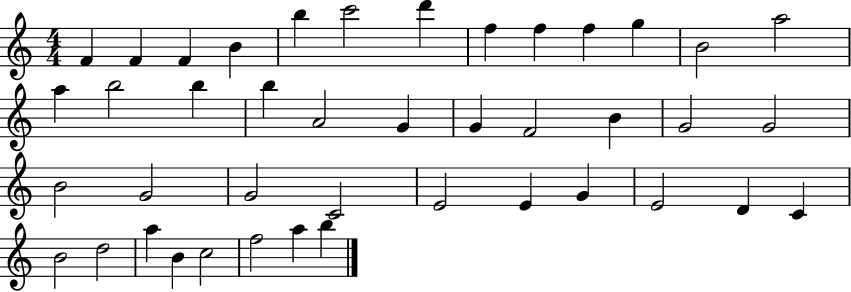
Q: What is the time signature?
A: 4/4